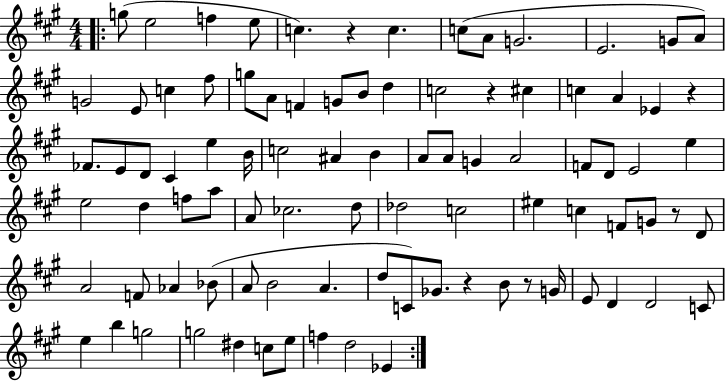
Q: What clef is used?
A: treble